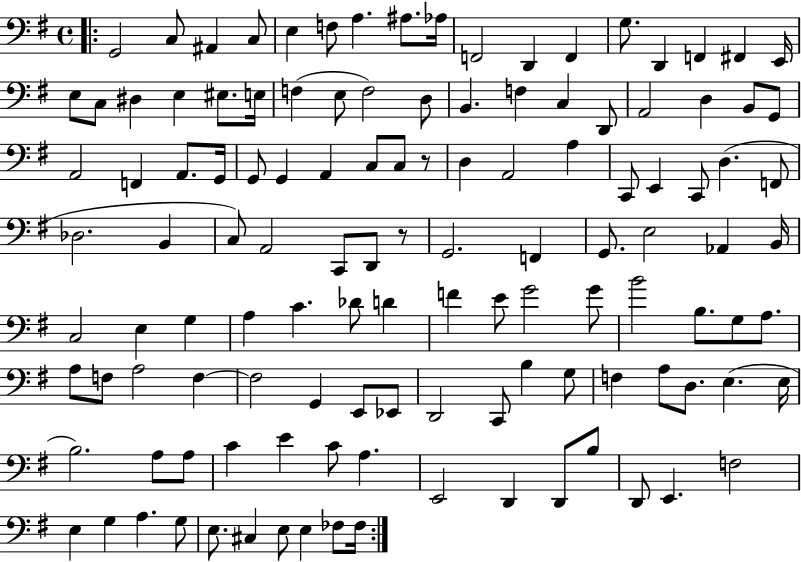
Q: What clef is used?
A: bass